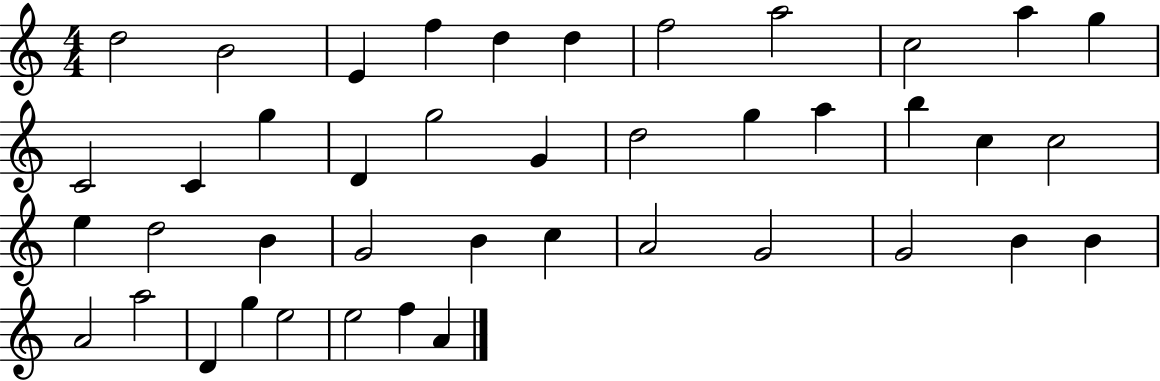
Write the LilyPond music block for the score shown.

{
  \clef treble
  \numericTimeSignature
  \time 4/4
  \key c \major
  d''2 b'2 | e'4 f''4 d''4 d''4 | f''2 a''2 | c''2 a''4 g''4 | \break c'2 c'4 g''4 | d'4 g''2 g'4 | d''2 g''4 a''4 | b''4 c''4 c''2 | \break e''4 d''2 b'4 | g'2 b'4 c''4 | a'2 g'2 | g'2 b'4 b'4 | \break a'2 a''2 | d'4 g''4 e''2 | e''2 f''4 a'4 | \bar "|."
}